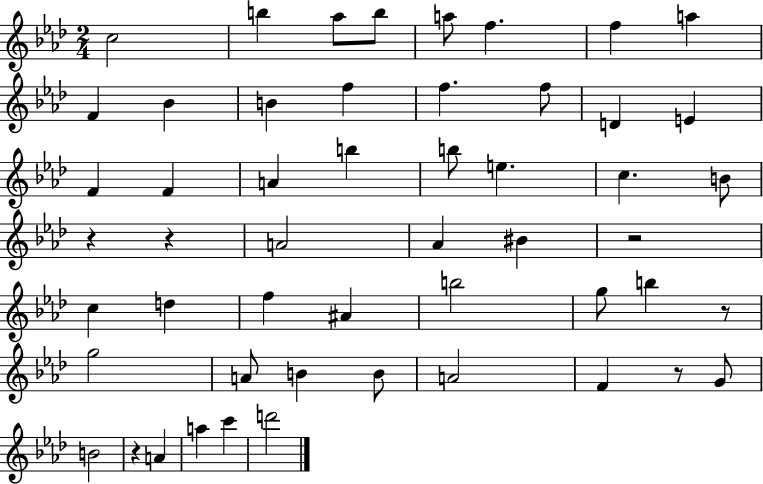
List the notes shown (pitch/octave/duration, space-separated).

C5/h B5/q Ab5/e B5/e A5/e F5/q. F5/q A5/q F4/q Bb4/q B4/q F5/q F5/q. F5/e D4/q E4/q F4/q F4/q A4/q B5/q B5/e E5/q. C5/q. B4/e R/q R/q A4/h Ab4/q B#4/q R/h C5/q D5/q F5/q A#4/q B5/h G5/e B5/q R/e G5/h A4/e B4/q B4/e A4/h F4/q R/e G4/e B4/h R/q A4/q A5/q C6/q D6/h